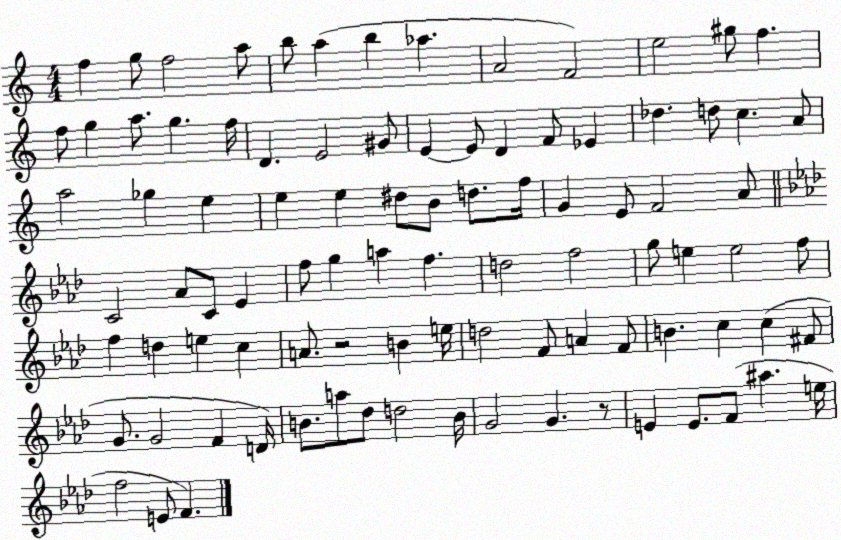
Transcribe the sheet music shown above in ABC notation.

X:1
T:
M:4/4
L:1/8
K:C
f2 g f4 a | b (a2 b2 _a3 | A4 F4) | e4 ^g f3 |
f g2 a3/2 g3 f/2 | D3 E4 ^G | E2- E D2 F _E2 | _d3 =d c3 A |
a4 _g2 e2 | e2 e2 ^d B =d3/2 f/2 | G2 E F4 A ||
K:Ab
C4 A C E2 | f g2 =a2 f3 | =d4 f4 | g =e2 =e4 f |
f2 =d2 =e2 c2 | =A3/2 z4 =B2 =e/2 | =d4 F =A2 F | =B3 c2 (c2 ^F |
G3/2 G4 F2 =D/2) | =B3/2 =a d =d4 =B/2 | G4 G3 z | =E2 =E3/2 (F ^a3 =e/2 |
f4 =E F3) |]